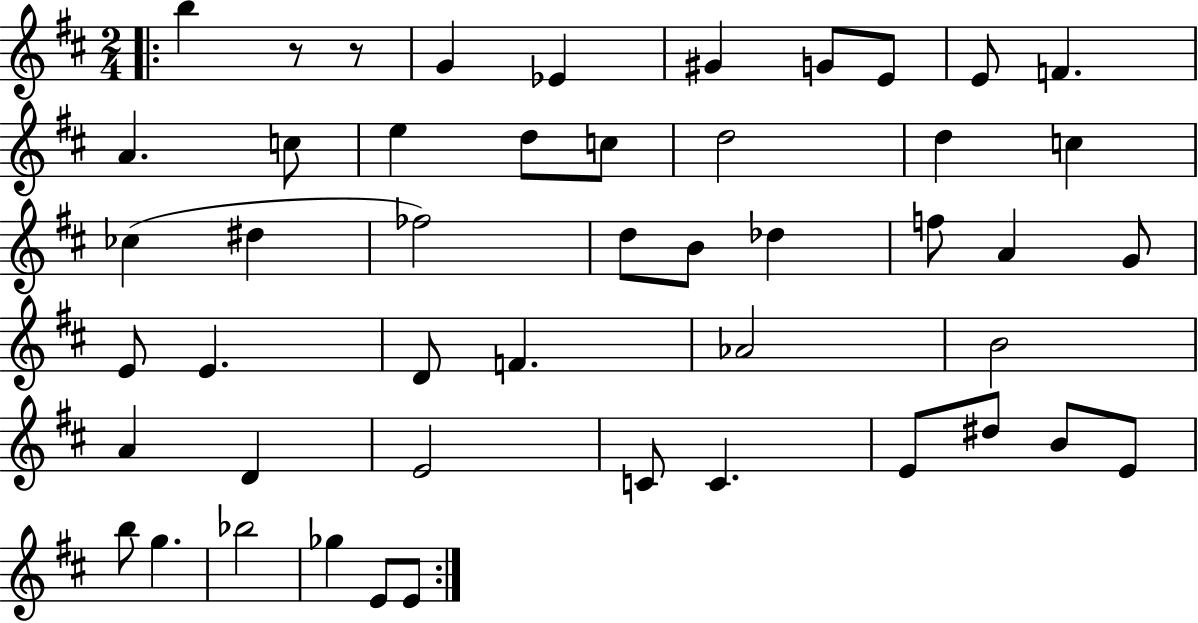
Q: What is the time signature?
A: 2/4